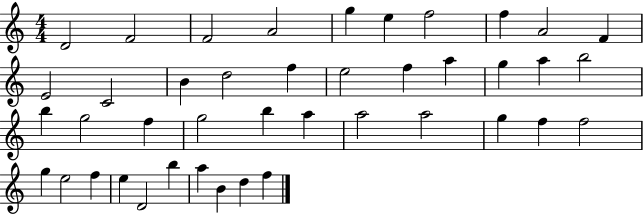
{
  \clef treble
  \numericTimeSignature
  \time 4/4
  \key c \major
  d'2 f'2 | f'2 a'2 | g''4 e''4 f''2 | f''4 a'2 f'4 | \break e'2 c'2 | b'4 d''2 f''4 | e''2 f''4 a''4 | g''4 a''4 b''2 | \break b''4 g''2 f''4 | g''2 b''4 a''4 | a''2 a''2 | g''4 f''4 f''2 | \break g''4 e''2 f''4 | e''4 d'2 b''4 | a''4 b'4 d''4 f''4 | \bar "|."
}